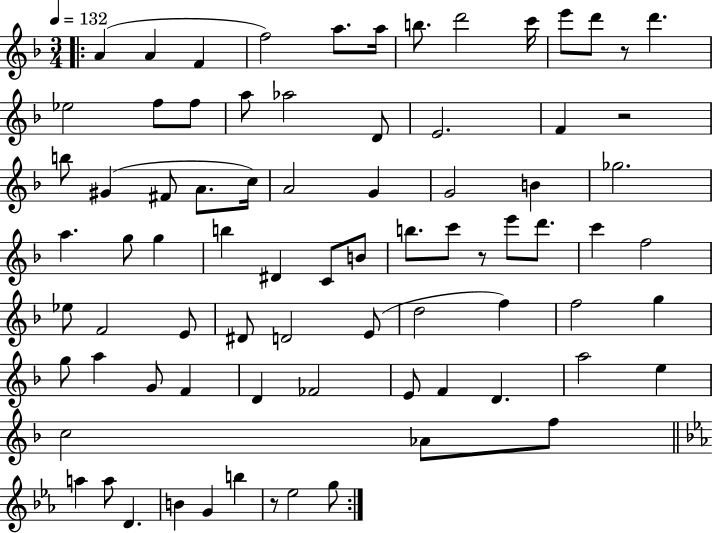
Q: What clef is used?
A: treble